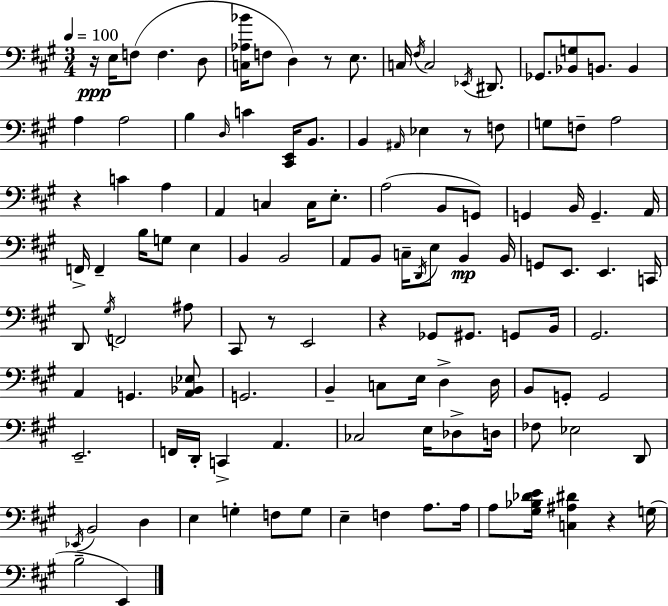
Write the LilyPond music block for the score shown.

{
  \clef bass
  \numericTimeSignature
  \time 3/4
  \key a \major
  \tempo 4 = 100
  r16\ppp e16 f8( f4. d8 | <c aes bes'>16 f8 d4) r8 e8. | c16 \acciaccatura { fis16 } c2 \acciaccatura { ees,16 } dis,8. | ges,8. <bes, g>8 b,8. b,4 | \break a4 a2 | b4 \grace { d16 } c'4 <cis, e,>16 b,8. | b,4 \grace { ais,16 } ees4 r8 f8 | g8 f8-- a2 | \break r4 c'4 a4 | a,4 c4 c16 e8.-. | a2( b,8 g,8) | g,4 b,16 g,4.-- a,16 | \break f,16-> f,4-- b16 g8 e4 | b,4 b,2 | a,8 b,8 c16-- \acciaccatura { d,16 } e8 b,4\mp b,16 | g,8 e,8. e,4. c,16 | \break d,8 \acciaccatura { gis16 } f,2 ais8 | cis,8 r8 e,2 | r4 ges,8 gis,8. g,8 b,16 | gis,2. | \break a,4 g,4. <a, bes, ees>8 | g,2. | b,4-- c8 e16 d4-> d16 | b,8 g,8-. g,2 | \break e,2.-- | f,16 d,16-. c,4-> a,4. | ces2 e16 des8-> d16 | fes8 ees2 d,8 | \break \acciaccatura { ees,16 } b,2 d4 | e4 g4-. f8 g8 | e4-- f4 a8. a16 | a8 <gis bes des' e'>16 <c ais dis'>4 r4 g16( | \break b2-- e,4) | \bar "|."
}